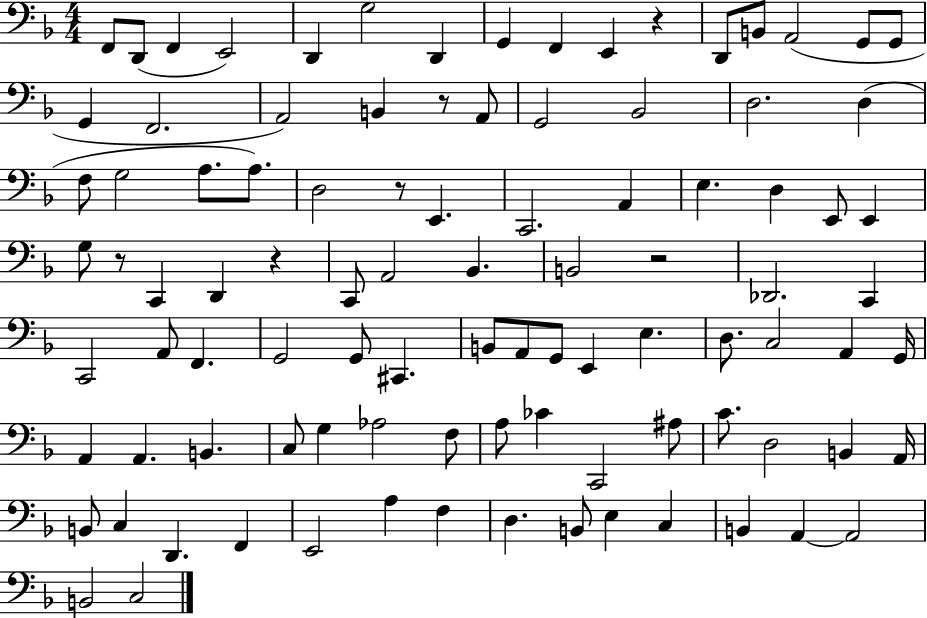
{
  \clef bass
  \numericTimeSignature
  \time 4/4
  \key f \major
  f,8 d,8( f,4 e,2) | d,4 g2 d,4 | g,4 f,4 e,4 r4 | d,8 b,8 a,2( g,8 g,8 | \break g,4 f,2. | a,2) b,4 r8 a,8 | g,2 bes,2 | d2. d4( | \break f8 g2 a8. a8.) | d2 r8 e,4. | c,2. a,4 | e4. d4 e,8 e,4 | \break g8 r8 c,4 d,4 r4 | c,8 a,2 bes,4. | b,2 r2 | des,2. c,4 | \break c,2 a,8 f,4. | g,2 g,8 cis,4. | b,8 a,8 g,8 e,4 e4. | d8. c2 a,4 g,16 | \break a,4 a,4. b,4. | c8 g4 aes2 f8 | a8 ces'4 c,2 ais8 | c'8. d2 b,4 a,16 | \break b,8 c4 d,4. f,4 | e,2 a4 f4 | d4. b,8 e4 c4 | b,4 a,4~ a,2 | \break b,2 c2 | \bar "|."
}